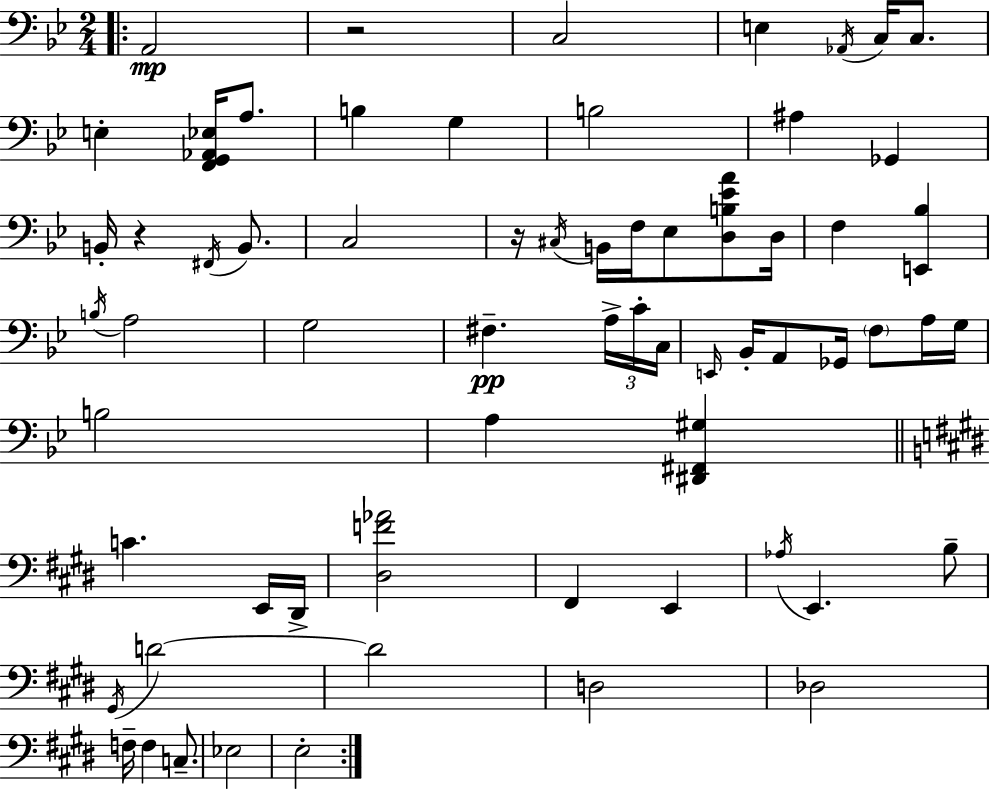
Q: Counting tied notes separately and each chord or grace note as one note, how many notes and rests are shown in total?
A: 65